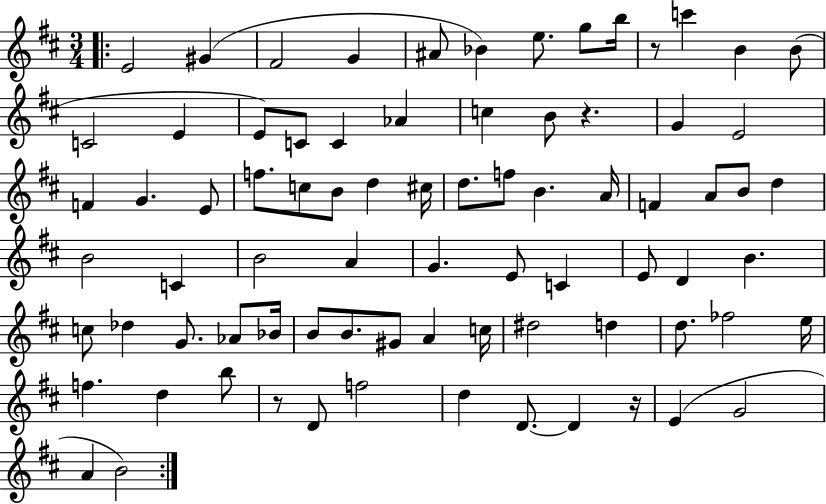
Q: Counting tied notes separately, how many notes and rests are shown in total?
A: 79